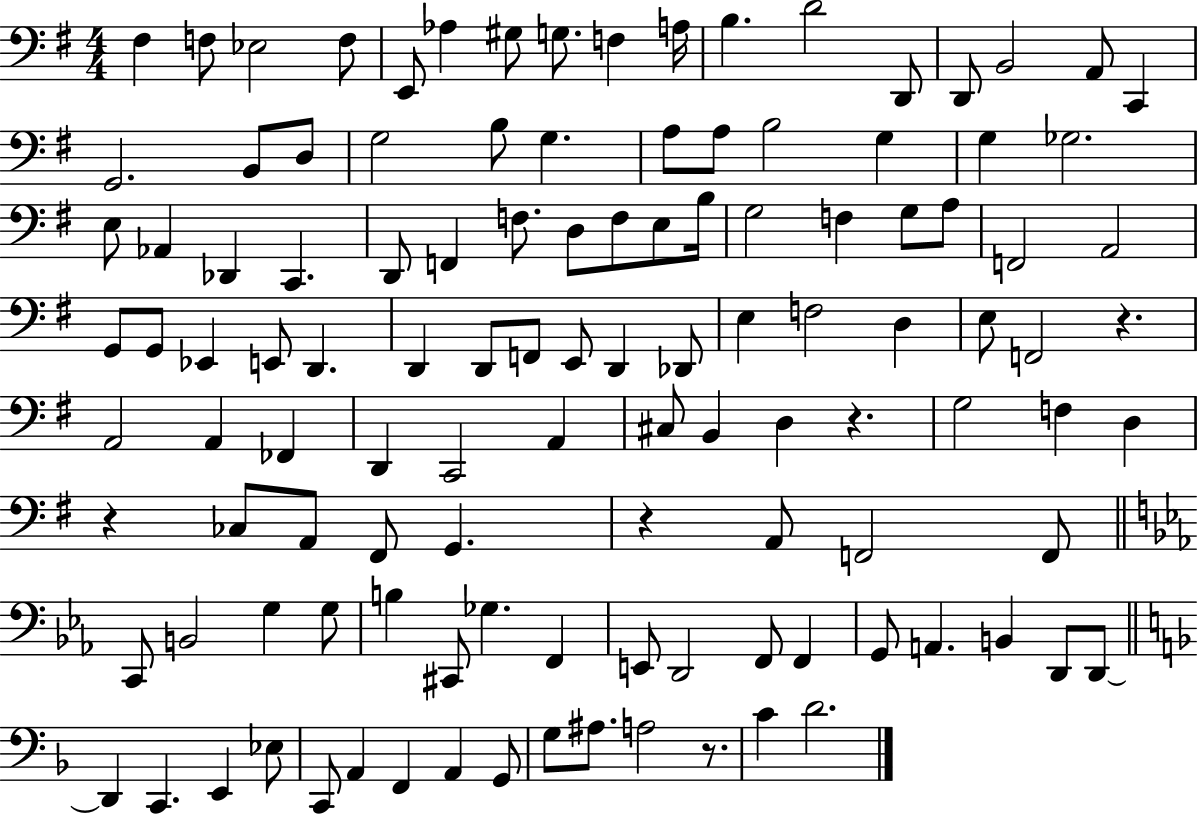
X:1
T:
M:4/4
L:1/8
K:G clef=bass
F,2 =F, _E,4 =F, | E,, _A,2 ^G, =G,3/2 =F,2 =A,/2 | B,3 D4 D,, | D,, B,,4 A,, C,,2 |
G,,6 B,, D, | G,4 B, G,3 | A, A, B,4 G,2 | G,2 _G,6 |
E, _A,,2 _D,,2 C,,3 | D,, =F,,2 =F,3/2 D, =F, E, B,/2 | G,4 =F,2 G, A, | =F,,4 A,,4 |
G,, G,, _E,,2 =E,, D,,3 | D,,2 D,, =F,, E,, D,,2 _D,, | E,2 =F,4 D,2 | E, =F,,4 z3 |
A,,4 A,,2 _F,,2 | D,,2 C,,4 A,,2 | ^C, B,,2 D,2 z3 | G,4 =F,2 D,2 |
z2 _C, A,, F,, G,,3 | z2 A,, =F,,4 =F,, ||
K:Cm clef=bass
C,, =B,,4 G,2 G, | =B,2 ^C,, _G,3 F,,2 | =E,, D,,4 F,, F,,2 | G,, =A,,3 =B,,2 D,, D,,- ||
K:F clef=bass
D,,2 C,,3 E,,2 _E, | C,, A,,2 F,,2 A,,2 G,, | G, ^A,3/2 =A,4 z3/2 | C2 D6 |]